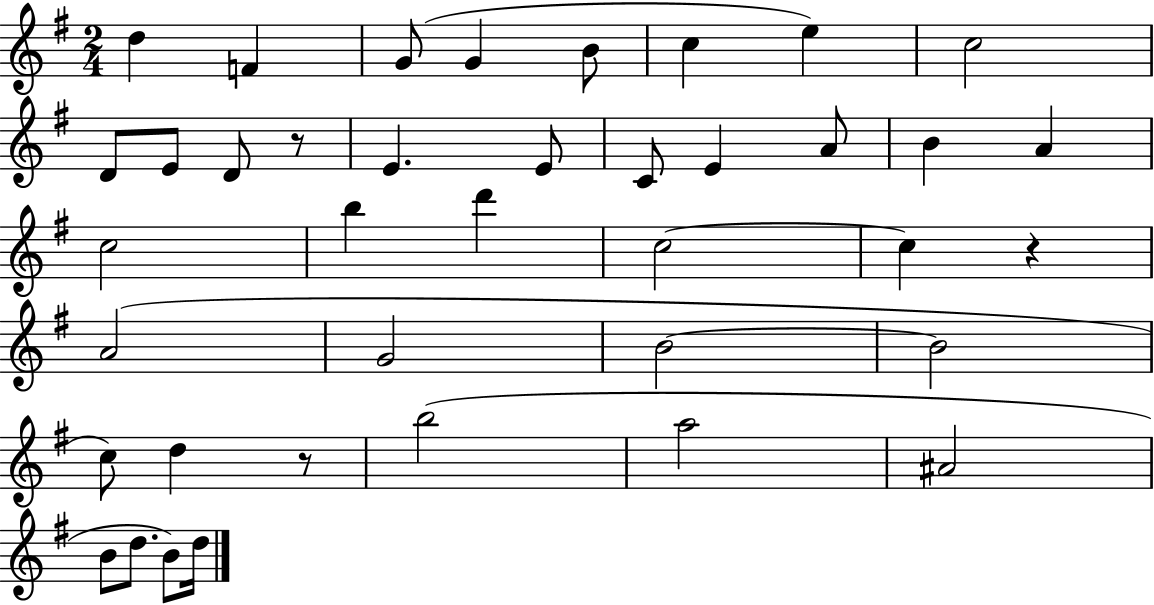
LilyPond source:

{
  \clef treble
  \numericTimeSignature
  \time 2/4
  \key g \major
  d''4 f'4 | g'8( g'4 b'8 | c''4 e''4) | c''2 | \break d'8 e'8 d'8 r8 | e'4. e'8 | c'8 e'4 a'8 | b'4 a'4 | \break c''2 | b''4 d'''4 | c''2~ | c''4 r4 | \break a'2( | g'2 | b'2~ | b'2 | \break c''8) d''4 r8 | b''2( | a''2 | ais'2 | \break b'8 d''8. b'8) d''16 | \bar "|."
}